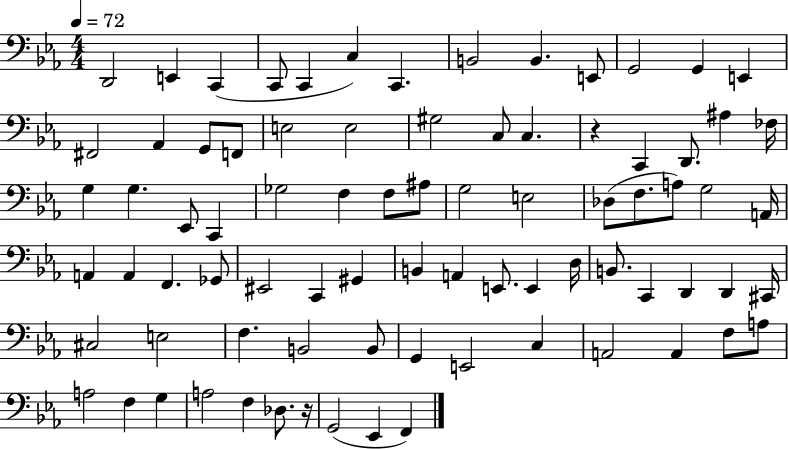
X:1
T:
M:4/4
L:1/8
Q:1/4=72
K:Eb clef=bass
D,,4 =E,,2 (C,,2 | C,, C,,2 C,2) C,,3 | =B,,4 =B,,3 =E,, | G,,4 G,,2 =E,,2 |
^F,,4 A,,2 G,, =F,, | =E,4 =E,4 | ^G,4 C, C,3 | z2 C,,2 D,,3/2 ^A,2 _F,/2 |
G,2 G,3 E,, C,,2 | _G,4 F,2 F, ^A, | G,4 =E,4 | (_D, F,3/2 =A,) G,4 =A,,/2 |
=A,,2 =A,,2 F,,3 _G,, | ^E,,4 C,,2 ^G,,2 | =B,,2 =A,,2 =E,,3/2 =E,,2 D,/2 | =B,,3/2 C,,2 D,,2 D,,2 ^C,,/2 |
^C,4 =E,4 | F,3 =B,,4 =B,, | G,,2 =E,,4 C,2 | =A,,4 =A,,2 F, =A, |
=A,4 F,2 G,2 | =A,4 F,2 _D,3/2 z/2 | (G,,4 E,,2 F,,2) |]